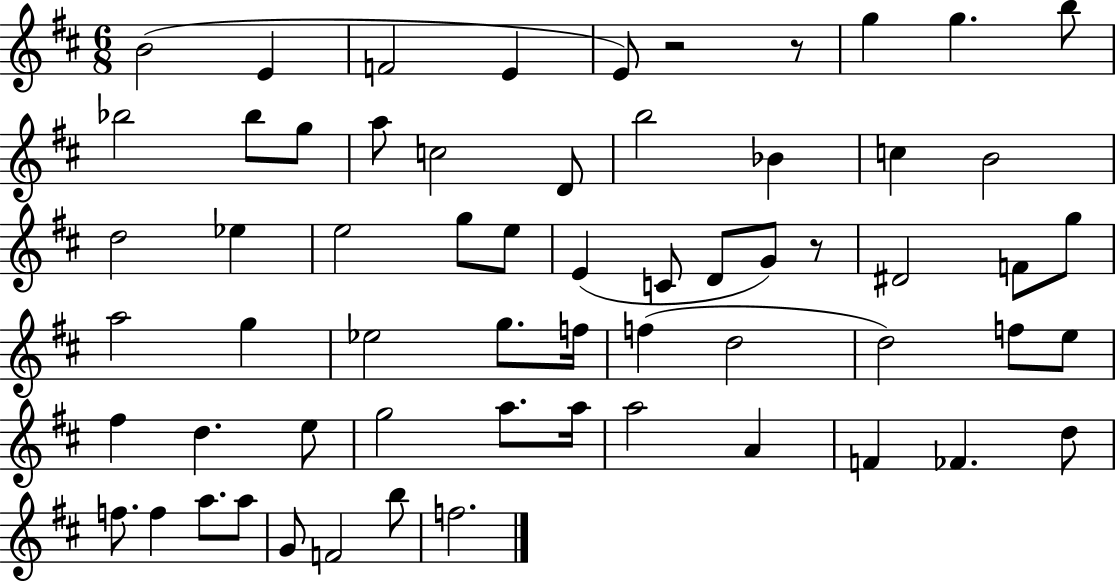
X:1
T:
M:6/8
L:1/8
K:D
(B4 E2 | =F4 E2 | E) z4 z | g2 g3 b |
_b4 _b g | a =c4 D | b4 _B2 | =c2 B4 |
d4 _e2 | e4 g e | (E2 =C D G) z | ^D4 =F g |
a4 g2 | _e4 g3/2 =f/2 | (=f2 d4 | d4) =f e |
f2 d3 e | g4 a3/2 a/2 | a4 A2 | =F2 _F3 d |
=f3/2 =f2 a3/2 a | G =F4 b | =f6 |]